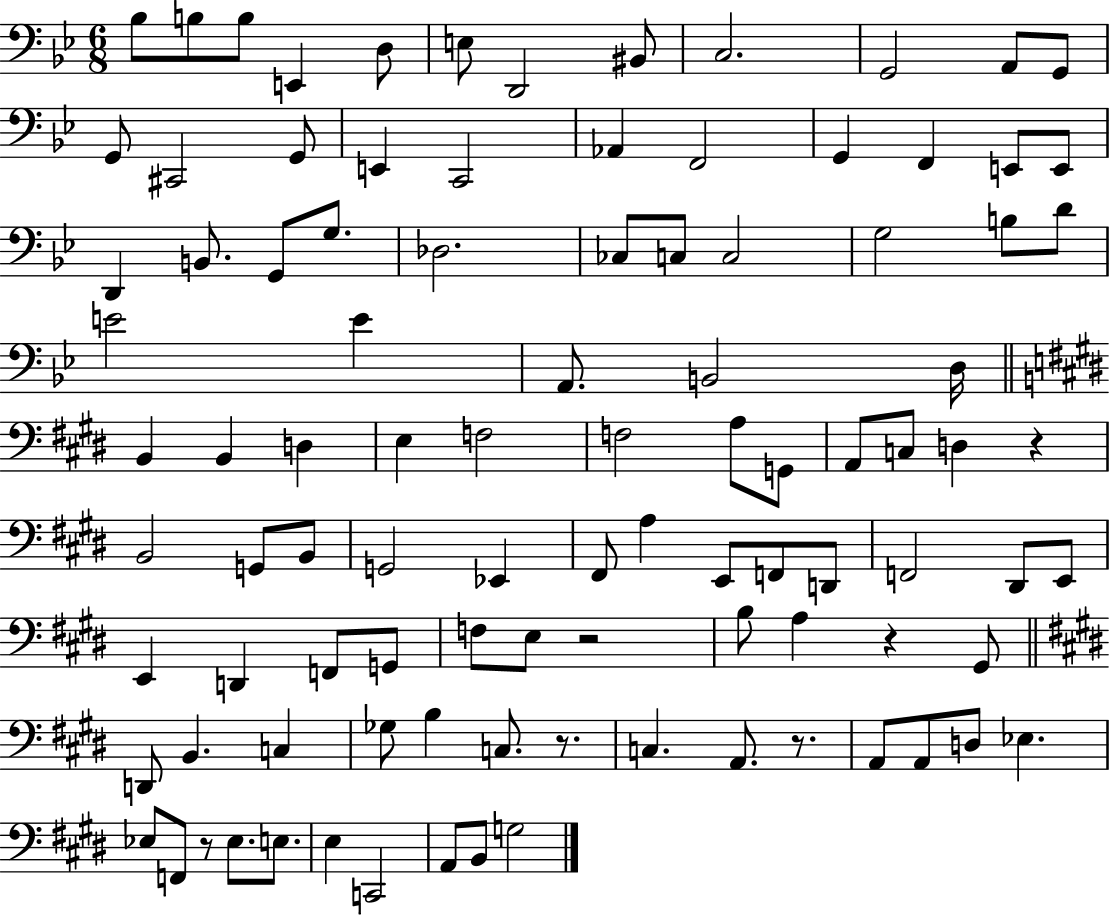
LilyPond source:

{
  \clef bass
  \numericTimeSignature
  \time 6/8
  \key bes \major
  bes8 b8 b8 e,4 d8 | e8 d,2 bis,8 | c2. | g,2 a,8 g,8 | \break g,8 cis,2 g,8 | e,4 c,2 | aes,4 f,2 | g,4 f,4 e,8 e,8 | \break d,4 b,8. g,8 g8. | des2. | ces8 c8 c2 | g2 b8 d'8 | \break e'2 e'4 | a,8. b,2 d16 | \bar "||" \break \key e \major b,4 b,4 d4 | e4 f2 | f2 a8 g,8 | a,8 c8 d4 r4 | \break b,2 g,8 b,8 | g,2 ees,4 | fis,8 a4 e,8 f,8 d,8 | f,2 dis,8 e,8 | \break e,4 d,4 f,8 g,8 | f8 e8 r2 | b8 a4 r4 gis,8 | \bar "||" \break \key e \major d,8 b,4. c4 | ges8 b4 c8. r8. | c4. a,8. r8. | a,8 a,8 d8 ees4. | \break ees8 f,8 r8 ees8. e8. | e4 c,2 | a,8 b,8 g2 | \bar "|."
}